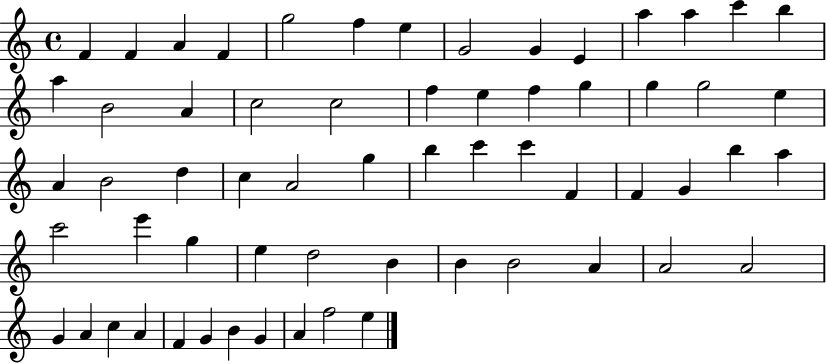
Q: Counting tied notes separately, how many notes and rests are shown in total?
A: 62